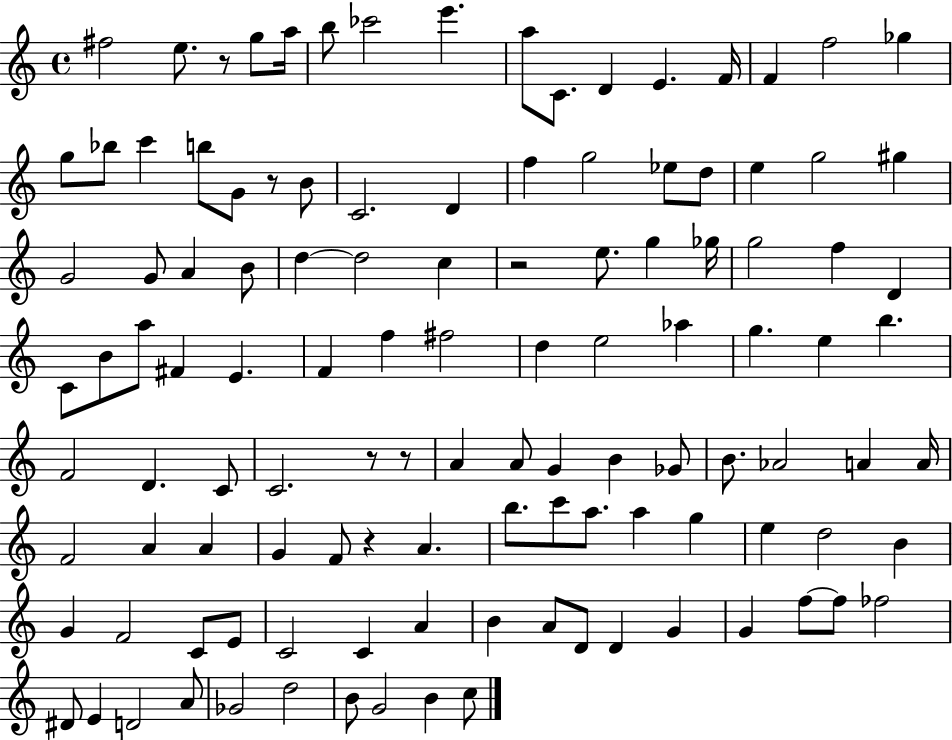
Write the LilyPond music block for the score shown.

{
  \clef treble
  \time 4/4
  \defaultTimeSignature
  \key c \major
  fis''2 e''8. r8 g''8 a''16 | b''8 ces'''2 e'''4. | a''8 c'8. d'4 e'4. f'16 | f'4 f''2 ges''4 | \break g''8 bes''8 c'''4 b''8 g'8 r8 b'8 | c'2. d'4 | f''4 g''2 ees''8 d''8 | e''4 g''2 gis''4 | \break g'2 g'8 a'4 b'8 | d''4~ d''2 c''4 | r2 e''8. g''4 ges''16 | g''2 f''4 d'4 | \break c'8 b'8 a''8 fis'4 e'4. | f'4 f''4 fis''2 | d''4 e''2 aes''4 | g''4. e''4 b''4. | \break f'2 d'4. c'8 | c'2. r8 r8 | a'4 a'8 g'4 b'4 ges'8 | b'8. aes'2 a'4 a'16 | \break f'2 a'4 a'4 | g'4 f'8 r4 a'4. | b''8. c'''8 a''8. a''4 g''4 | e''4 d''2 b'4 | \break g'4 f'2 c'8 e'8 | c'2 c'4 a'4 | b'4 a'8 d'8 d'4 g'4 | g'4 f''8~ f''8 fes''2 | \break dis'8 e'4 d'2 a'8 | ges'2 d''2 | b'8 g'2 b'4 c''8 | \bar "|."
}